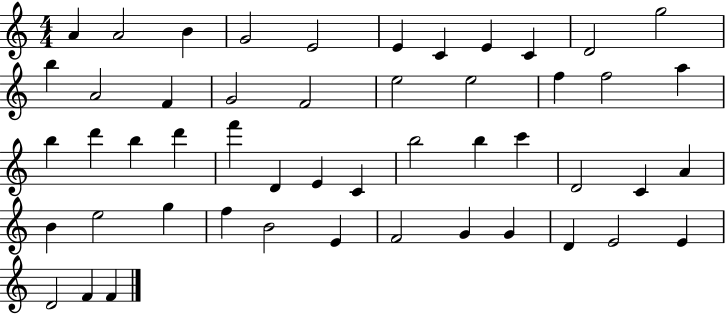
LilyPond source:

{
  \clef treble
  \numericTimeSignature
  \time 4/4
  \key c \major
  a'4 a'2 b'4 | g'2 e'2 | e'4 c'4 e'4 c'4 | d'2 g''2 | \break b''4 a'2 f'4 | g'2 f'2 | e''2 e''2 | f''4 f''2 a''4 | \break b''4 d'''4 b''4 d'''4 | f'''4 d'4 e'4 c'4 | b''2 b''4 c'''4 | d'2 c'4 a'4 | \break b'4 e''2 g''4 | f''4 b'2 e'4 | f'2 g'4 g'4 | d'4 e'2 e'4 | \break d'2 f'4 f'4 | \bar "|."
}